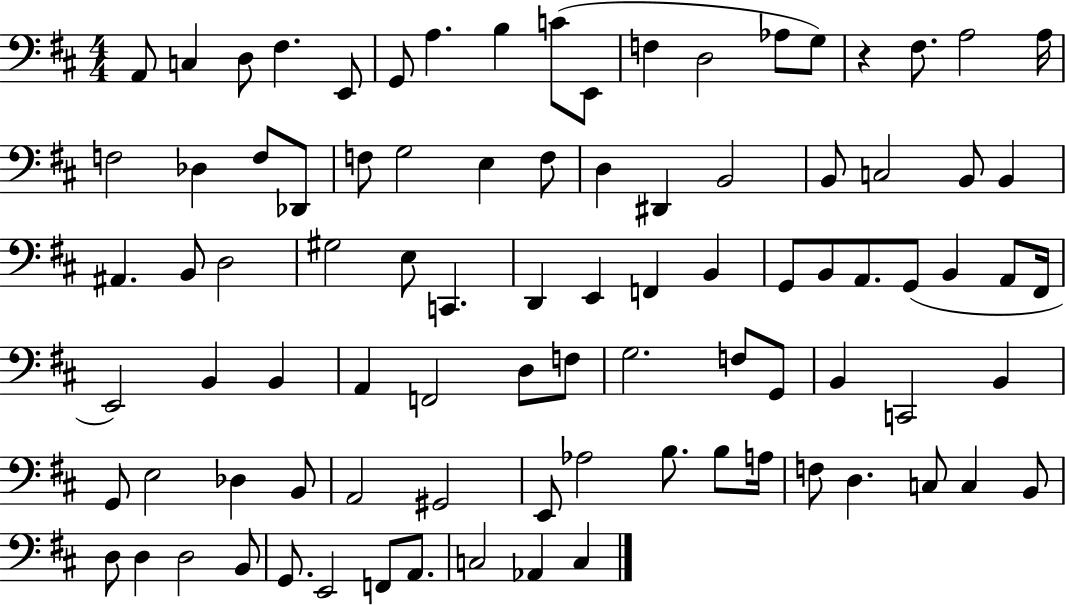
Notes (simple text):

A2/e C3/q D3/e F#3/q. E2/e G2/e A3/q. B3/q C4/e E2/e F3/q D3/h Ab3/e G3/e R/q F#3/e. A3/h A3/s F3/h Db3/q F3/e Db2/e F3/e G3/h E3/q F3/e D3/q D#2/q B2/h B2/e C3/h B2/e B2/q A#2/q. B2/e D3/h G#3/h E3/e C2/q. D2/q E2/q F2/q B2/q G2/e B2/e A2/e. G2/e B2/q A2/e F#2/s E2/h B2/q B2/q A2/q F2/h D3/e F3/e G3/h. F3/e G2/e B2/q C2/h B2/q G2/e E3/h Db3/q B2/e A2/h G#2/h E2/e Ab3/h B3/e. B3/e A3/s F3/e D3/q. C3/e C3/q B2/e D3/e D3/q D3/h B2/e G2/e. E2/h F2/e A2/e. C3/h Ab2/q C3/q